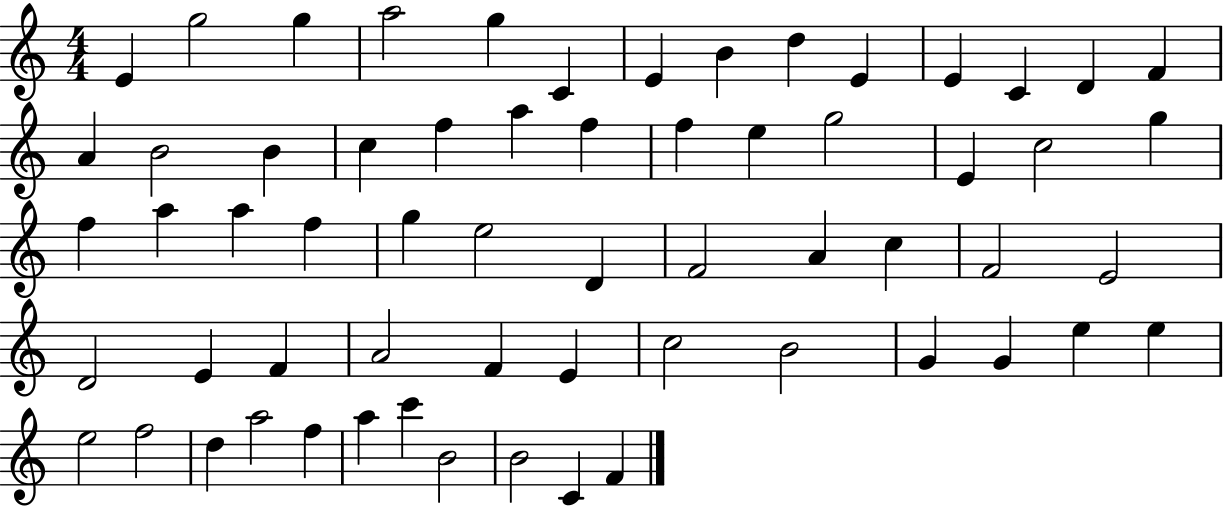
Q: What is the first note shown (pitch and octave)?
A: E4